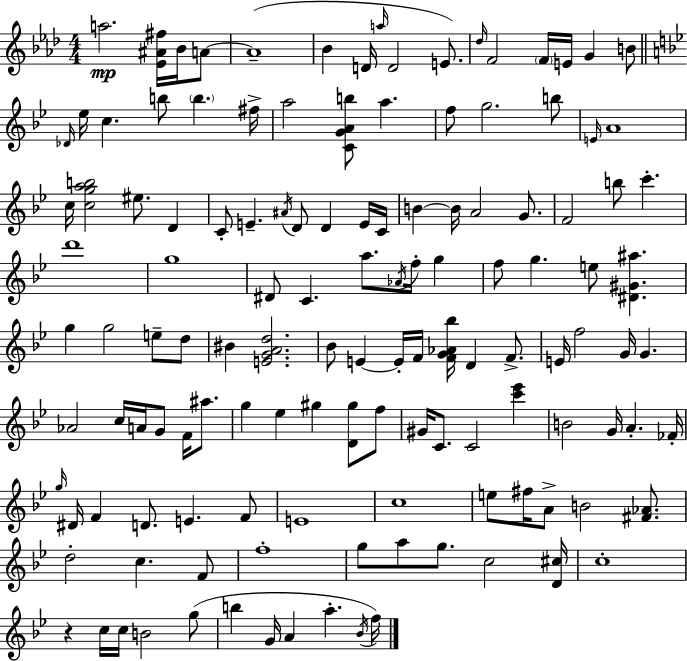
{
  \clef treble
  \numericTimeSignature
  \time 4/4
  \key f \minor
  a''2.\mp <ees' ais' fis''>16 bes'16 a'8~ | a'1--( | bes'4 d'16 \grace { a''16 } d'2 e'8.) | \grace { des''16 } f'2 \parenthesize f'16 e'16 g'4 b'8 | \break \bar "||" \break \key bes \major \grace { des'16 } ees''16 c''4. b''8 \parenthesize b''4. fis''16-> | a''2 <c' g' a' b''>8 a''4. | f''8 g''2. b''8 | \grace { e'16 } a'1 | \break c''16 <c'' g'' a'' b''>2 eis''8. d'4 | c'8-. e'4.-- \acciaccatura { ais'16 } d'8 d'4 e'16 c'16 | b'4~ b'16 a'2 g'8. | f'2 b''8 c'''4.-. | \break d'''1 | g''1 | dis'8 c'4. a''8. \acciaccatura { aes'16 } f''16-. g''4 | f''8 g''4. e''8 <dis' gis' ais''>4. | \break g''4 g''2 e''8-- d''8 | bis'4 <e' g' a' d''>2. | bes'8 e'4~ e'16-. f'16 <f' g' aes' bes''>16 d'4 f'8.-> | e'16 f''2 g'16 g'4. | \break aes'2 c''16 a'16 g'8 f'16 ais''8. | g''4 ees''4 gis''4 <d' gis''>8 f''8 | gis'16 c'8. c'2 <c''' ees'''>4 | b'2 g'16 a'4.-. fes'16-. | \break \grace { g''16 } dis'16 f'4 d'8. e'4. f'8 | e'1 | c''1 | e''8 fis''16 a'8-> b'2 <fis' aes'>8. | \break d''2-. c''4. f'8 | f''1-. | g''8 a''8 g''8. c''2 <d' cis''>16 | c''1-. | \break r4 c''16 c''16 b'2 g''8( | b''4 g'16 a'4 a''4.-. \acciaccatura { bes'16 }) f''16 | \bar "|."
}